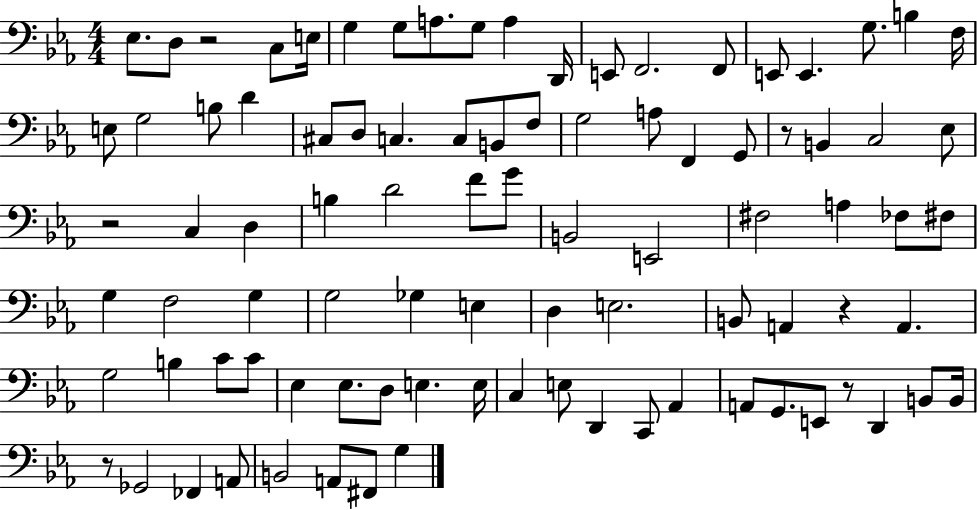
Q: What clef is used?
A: bass